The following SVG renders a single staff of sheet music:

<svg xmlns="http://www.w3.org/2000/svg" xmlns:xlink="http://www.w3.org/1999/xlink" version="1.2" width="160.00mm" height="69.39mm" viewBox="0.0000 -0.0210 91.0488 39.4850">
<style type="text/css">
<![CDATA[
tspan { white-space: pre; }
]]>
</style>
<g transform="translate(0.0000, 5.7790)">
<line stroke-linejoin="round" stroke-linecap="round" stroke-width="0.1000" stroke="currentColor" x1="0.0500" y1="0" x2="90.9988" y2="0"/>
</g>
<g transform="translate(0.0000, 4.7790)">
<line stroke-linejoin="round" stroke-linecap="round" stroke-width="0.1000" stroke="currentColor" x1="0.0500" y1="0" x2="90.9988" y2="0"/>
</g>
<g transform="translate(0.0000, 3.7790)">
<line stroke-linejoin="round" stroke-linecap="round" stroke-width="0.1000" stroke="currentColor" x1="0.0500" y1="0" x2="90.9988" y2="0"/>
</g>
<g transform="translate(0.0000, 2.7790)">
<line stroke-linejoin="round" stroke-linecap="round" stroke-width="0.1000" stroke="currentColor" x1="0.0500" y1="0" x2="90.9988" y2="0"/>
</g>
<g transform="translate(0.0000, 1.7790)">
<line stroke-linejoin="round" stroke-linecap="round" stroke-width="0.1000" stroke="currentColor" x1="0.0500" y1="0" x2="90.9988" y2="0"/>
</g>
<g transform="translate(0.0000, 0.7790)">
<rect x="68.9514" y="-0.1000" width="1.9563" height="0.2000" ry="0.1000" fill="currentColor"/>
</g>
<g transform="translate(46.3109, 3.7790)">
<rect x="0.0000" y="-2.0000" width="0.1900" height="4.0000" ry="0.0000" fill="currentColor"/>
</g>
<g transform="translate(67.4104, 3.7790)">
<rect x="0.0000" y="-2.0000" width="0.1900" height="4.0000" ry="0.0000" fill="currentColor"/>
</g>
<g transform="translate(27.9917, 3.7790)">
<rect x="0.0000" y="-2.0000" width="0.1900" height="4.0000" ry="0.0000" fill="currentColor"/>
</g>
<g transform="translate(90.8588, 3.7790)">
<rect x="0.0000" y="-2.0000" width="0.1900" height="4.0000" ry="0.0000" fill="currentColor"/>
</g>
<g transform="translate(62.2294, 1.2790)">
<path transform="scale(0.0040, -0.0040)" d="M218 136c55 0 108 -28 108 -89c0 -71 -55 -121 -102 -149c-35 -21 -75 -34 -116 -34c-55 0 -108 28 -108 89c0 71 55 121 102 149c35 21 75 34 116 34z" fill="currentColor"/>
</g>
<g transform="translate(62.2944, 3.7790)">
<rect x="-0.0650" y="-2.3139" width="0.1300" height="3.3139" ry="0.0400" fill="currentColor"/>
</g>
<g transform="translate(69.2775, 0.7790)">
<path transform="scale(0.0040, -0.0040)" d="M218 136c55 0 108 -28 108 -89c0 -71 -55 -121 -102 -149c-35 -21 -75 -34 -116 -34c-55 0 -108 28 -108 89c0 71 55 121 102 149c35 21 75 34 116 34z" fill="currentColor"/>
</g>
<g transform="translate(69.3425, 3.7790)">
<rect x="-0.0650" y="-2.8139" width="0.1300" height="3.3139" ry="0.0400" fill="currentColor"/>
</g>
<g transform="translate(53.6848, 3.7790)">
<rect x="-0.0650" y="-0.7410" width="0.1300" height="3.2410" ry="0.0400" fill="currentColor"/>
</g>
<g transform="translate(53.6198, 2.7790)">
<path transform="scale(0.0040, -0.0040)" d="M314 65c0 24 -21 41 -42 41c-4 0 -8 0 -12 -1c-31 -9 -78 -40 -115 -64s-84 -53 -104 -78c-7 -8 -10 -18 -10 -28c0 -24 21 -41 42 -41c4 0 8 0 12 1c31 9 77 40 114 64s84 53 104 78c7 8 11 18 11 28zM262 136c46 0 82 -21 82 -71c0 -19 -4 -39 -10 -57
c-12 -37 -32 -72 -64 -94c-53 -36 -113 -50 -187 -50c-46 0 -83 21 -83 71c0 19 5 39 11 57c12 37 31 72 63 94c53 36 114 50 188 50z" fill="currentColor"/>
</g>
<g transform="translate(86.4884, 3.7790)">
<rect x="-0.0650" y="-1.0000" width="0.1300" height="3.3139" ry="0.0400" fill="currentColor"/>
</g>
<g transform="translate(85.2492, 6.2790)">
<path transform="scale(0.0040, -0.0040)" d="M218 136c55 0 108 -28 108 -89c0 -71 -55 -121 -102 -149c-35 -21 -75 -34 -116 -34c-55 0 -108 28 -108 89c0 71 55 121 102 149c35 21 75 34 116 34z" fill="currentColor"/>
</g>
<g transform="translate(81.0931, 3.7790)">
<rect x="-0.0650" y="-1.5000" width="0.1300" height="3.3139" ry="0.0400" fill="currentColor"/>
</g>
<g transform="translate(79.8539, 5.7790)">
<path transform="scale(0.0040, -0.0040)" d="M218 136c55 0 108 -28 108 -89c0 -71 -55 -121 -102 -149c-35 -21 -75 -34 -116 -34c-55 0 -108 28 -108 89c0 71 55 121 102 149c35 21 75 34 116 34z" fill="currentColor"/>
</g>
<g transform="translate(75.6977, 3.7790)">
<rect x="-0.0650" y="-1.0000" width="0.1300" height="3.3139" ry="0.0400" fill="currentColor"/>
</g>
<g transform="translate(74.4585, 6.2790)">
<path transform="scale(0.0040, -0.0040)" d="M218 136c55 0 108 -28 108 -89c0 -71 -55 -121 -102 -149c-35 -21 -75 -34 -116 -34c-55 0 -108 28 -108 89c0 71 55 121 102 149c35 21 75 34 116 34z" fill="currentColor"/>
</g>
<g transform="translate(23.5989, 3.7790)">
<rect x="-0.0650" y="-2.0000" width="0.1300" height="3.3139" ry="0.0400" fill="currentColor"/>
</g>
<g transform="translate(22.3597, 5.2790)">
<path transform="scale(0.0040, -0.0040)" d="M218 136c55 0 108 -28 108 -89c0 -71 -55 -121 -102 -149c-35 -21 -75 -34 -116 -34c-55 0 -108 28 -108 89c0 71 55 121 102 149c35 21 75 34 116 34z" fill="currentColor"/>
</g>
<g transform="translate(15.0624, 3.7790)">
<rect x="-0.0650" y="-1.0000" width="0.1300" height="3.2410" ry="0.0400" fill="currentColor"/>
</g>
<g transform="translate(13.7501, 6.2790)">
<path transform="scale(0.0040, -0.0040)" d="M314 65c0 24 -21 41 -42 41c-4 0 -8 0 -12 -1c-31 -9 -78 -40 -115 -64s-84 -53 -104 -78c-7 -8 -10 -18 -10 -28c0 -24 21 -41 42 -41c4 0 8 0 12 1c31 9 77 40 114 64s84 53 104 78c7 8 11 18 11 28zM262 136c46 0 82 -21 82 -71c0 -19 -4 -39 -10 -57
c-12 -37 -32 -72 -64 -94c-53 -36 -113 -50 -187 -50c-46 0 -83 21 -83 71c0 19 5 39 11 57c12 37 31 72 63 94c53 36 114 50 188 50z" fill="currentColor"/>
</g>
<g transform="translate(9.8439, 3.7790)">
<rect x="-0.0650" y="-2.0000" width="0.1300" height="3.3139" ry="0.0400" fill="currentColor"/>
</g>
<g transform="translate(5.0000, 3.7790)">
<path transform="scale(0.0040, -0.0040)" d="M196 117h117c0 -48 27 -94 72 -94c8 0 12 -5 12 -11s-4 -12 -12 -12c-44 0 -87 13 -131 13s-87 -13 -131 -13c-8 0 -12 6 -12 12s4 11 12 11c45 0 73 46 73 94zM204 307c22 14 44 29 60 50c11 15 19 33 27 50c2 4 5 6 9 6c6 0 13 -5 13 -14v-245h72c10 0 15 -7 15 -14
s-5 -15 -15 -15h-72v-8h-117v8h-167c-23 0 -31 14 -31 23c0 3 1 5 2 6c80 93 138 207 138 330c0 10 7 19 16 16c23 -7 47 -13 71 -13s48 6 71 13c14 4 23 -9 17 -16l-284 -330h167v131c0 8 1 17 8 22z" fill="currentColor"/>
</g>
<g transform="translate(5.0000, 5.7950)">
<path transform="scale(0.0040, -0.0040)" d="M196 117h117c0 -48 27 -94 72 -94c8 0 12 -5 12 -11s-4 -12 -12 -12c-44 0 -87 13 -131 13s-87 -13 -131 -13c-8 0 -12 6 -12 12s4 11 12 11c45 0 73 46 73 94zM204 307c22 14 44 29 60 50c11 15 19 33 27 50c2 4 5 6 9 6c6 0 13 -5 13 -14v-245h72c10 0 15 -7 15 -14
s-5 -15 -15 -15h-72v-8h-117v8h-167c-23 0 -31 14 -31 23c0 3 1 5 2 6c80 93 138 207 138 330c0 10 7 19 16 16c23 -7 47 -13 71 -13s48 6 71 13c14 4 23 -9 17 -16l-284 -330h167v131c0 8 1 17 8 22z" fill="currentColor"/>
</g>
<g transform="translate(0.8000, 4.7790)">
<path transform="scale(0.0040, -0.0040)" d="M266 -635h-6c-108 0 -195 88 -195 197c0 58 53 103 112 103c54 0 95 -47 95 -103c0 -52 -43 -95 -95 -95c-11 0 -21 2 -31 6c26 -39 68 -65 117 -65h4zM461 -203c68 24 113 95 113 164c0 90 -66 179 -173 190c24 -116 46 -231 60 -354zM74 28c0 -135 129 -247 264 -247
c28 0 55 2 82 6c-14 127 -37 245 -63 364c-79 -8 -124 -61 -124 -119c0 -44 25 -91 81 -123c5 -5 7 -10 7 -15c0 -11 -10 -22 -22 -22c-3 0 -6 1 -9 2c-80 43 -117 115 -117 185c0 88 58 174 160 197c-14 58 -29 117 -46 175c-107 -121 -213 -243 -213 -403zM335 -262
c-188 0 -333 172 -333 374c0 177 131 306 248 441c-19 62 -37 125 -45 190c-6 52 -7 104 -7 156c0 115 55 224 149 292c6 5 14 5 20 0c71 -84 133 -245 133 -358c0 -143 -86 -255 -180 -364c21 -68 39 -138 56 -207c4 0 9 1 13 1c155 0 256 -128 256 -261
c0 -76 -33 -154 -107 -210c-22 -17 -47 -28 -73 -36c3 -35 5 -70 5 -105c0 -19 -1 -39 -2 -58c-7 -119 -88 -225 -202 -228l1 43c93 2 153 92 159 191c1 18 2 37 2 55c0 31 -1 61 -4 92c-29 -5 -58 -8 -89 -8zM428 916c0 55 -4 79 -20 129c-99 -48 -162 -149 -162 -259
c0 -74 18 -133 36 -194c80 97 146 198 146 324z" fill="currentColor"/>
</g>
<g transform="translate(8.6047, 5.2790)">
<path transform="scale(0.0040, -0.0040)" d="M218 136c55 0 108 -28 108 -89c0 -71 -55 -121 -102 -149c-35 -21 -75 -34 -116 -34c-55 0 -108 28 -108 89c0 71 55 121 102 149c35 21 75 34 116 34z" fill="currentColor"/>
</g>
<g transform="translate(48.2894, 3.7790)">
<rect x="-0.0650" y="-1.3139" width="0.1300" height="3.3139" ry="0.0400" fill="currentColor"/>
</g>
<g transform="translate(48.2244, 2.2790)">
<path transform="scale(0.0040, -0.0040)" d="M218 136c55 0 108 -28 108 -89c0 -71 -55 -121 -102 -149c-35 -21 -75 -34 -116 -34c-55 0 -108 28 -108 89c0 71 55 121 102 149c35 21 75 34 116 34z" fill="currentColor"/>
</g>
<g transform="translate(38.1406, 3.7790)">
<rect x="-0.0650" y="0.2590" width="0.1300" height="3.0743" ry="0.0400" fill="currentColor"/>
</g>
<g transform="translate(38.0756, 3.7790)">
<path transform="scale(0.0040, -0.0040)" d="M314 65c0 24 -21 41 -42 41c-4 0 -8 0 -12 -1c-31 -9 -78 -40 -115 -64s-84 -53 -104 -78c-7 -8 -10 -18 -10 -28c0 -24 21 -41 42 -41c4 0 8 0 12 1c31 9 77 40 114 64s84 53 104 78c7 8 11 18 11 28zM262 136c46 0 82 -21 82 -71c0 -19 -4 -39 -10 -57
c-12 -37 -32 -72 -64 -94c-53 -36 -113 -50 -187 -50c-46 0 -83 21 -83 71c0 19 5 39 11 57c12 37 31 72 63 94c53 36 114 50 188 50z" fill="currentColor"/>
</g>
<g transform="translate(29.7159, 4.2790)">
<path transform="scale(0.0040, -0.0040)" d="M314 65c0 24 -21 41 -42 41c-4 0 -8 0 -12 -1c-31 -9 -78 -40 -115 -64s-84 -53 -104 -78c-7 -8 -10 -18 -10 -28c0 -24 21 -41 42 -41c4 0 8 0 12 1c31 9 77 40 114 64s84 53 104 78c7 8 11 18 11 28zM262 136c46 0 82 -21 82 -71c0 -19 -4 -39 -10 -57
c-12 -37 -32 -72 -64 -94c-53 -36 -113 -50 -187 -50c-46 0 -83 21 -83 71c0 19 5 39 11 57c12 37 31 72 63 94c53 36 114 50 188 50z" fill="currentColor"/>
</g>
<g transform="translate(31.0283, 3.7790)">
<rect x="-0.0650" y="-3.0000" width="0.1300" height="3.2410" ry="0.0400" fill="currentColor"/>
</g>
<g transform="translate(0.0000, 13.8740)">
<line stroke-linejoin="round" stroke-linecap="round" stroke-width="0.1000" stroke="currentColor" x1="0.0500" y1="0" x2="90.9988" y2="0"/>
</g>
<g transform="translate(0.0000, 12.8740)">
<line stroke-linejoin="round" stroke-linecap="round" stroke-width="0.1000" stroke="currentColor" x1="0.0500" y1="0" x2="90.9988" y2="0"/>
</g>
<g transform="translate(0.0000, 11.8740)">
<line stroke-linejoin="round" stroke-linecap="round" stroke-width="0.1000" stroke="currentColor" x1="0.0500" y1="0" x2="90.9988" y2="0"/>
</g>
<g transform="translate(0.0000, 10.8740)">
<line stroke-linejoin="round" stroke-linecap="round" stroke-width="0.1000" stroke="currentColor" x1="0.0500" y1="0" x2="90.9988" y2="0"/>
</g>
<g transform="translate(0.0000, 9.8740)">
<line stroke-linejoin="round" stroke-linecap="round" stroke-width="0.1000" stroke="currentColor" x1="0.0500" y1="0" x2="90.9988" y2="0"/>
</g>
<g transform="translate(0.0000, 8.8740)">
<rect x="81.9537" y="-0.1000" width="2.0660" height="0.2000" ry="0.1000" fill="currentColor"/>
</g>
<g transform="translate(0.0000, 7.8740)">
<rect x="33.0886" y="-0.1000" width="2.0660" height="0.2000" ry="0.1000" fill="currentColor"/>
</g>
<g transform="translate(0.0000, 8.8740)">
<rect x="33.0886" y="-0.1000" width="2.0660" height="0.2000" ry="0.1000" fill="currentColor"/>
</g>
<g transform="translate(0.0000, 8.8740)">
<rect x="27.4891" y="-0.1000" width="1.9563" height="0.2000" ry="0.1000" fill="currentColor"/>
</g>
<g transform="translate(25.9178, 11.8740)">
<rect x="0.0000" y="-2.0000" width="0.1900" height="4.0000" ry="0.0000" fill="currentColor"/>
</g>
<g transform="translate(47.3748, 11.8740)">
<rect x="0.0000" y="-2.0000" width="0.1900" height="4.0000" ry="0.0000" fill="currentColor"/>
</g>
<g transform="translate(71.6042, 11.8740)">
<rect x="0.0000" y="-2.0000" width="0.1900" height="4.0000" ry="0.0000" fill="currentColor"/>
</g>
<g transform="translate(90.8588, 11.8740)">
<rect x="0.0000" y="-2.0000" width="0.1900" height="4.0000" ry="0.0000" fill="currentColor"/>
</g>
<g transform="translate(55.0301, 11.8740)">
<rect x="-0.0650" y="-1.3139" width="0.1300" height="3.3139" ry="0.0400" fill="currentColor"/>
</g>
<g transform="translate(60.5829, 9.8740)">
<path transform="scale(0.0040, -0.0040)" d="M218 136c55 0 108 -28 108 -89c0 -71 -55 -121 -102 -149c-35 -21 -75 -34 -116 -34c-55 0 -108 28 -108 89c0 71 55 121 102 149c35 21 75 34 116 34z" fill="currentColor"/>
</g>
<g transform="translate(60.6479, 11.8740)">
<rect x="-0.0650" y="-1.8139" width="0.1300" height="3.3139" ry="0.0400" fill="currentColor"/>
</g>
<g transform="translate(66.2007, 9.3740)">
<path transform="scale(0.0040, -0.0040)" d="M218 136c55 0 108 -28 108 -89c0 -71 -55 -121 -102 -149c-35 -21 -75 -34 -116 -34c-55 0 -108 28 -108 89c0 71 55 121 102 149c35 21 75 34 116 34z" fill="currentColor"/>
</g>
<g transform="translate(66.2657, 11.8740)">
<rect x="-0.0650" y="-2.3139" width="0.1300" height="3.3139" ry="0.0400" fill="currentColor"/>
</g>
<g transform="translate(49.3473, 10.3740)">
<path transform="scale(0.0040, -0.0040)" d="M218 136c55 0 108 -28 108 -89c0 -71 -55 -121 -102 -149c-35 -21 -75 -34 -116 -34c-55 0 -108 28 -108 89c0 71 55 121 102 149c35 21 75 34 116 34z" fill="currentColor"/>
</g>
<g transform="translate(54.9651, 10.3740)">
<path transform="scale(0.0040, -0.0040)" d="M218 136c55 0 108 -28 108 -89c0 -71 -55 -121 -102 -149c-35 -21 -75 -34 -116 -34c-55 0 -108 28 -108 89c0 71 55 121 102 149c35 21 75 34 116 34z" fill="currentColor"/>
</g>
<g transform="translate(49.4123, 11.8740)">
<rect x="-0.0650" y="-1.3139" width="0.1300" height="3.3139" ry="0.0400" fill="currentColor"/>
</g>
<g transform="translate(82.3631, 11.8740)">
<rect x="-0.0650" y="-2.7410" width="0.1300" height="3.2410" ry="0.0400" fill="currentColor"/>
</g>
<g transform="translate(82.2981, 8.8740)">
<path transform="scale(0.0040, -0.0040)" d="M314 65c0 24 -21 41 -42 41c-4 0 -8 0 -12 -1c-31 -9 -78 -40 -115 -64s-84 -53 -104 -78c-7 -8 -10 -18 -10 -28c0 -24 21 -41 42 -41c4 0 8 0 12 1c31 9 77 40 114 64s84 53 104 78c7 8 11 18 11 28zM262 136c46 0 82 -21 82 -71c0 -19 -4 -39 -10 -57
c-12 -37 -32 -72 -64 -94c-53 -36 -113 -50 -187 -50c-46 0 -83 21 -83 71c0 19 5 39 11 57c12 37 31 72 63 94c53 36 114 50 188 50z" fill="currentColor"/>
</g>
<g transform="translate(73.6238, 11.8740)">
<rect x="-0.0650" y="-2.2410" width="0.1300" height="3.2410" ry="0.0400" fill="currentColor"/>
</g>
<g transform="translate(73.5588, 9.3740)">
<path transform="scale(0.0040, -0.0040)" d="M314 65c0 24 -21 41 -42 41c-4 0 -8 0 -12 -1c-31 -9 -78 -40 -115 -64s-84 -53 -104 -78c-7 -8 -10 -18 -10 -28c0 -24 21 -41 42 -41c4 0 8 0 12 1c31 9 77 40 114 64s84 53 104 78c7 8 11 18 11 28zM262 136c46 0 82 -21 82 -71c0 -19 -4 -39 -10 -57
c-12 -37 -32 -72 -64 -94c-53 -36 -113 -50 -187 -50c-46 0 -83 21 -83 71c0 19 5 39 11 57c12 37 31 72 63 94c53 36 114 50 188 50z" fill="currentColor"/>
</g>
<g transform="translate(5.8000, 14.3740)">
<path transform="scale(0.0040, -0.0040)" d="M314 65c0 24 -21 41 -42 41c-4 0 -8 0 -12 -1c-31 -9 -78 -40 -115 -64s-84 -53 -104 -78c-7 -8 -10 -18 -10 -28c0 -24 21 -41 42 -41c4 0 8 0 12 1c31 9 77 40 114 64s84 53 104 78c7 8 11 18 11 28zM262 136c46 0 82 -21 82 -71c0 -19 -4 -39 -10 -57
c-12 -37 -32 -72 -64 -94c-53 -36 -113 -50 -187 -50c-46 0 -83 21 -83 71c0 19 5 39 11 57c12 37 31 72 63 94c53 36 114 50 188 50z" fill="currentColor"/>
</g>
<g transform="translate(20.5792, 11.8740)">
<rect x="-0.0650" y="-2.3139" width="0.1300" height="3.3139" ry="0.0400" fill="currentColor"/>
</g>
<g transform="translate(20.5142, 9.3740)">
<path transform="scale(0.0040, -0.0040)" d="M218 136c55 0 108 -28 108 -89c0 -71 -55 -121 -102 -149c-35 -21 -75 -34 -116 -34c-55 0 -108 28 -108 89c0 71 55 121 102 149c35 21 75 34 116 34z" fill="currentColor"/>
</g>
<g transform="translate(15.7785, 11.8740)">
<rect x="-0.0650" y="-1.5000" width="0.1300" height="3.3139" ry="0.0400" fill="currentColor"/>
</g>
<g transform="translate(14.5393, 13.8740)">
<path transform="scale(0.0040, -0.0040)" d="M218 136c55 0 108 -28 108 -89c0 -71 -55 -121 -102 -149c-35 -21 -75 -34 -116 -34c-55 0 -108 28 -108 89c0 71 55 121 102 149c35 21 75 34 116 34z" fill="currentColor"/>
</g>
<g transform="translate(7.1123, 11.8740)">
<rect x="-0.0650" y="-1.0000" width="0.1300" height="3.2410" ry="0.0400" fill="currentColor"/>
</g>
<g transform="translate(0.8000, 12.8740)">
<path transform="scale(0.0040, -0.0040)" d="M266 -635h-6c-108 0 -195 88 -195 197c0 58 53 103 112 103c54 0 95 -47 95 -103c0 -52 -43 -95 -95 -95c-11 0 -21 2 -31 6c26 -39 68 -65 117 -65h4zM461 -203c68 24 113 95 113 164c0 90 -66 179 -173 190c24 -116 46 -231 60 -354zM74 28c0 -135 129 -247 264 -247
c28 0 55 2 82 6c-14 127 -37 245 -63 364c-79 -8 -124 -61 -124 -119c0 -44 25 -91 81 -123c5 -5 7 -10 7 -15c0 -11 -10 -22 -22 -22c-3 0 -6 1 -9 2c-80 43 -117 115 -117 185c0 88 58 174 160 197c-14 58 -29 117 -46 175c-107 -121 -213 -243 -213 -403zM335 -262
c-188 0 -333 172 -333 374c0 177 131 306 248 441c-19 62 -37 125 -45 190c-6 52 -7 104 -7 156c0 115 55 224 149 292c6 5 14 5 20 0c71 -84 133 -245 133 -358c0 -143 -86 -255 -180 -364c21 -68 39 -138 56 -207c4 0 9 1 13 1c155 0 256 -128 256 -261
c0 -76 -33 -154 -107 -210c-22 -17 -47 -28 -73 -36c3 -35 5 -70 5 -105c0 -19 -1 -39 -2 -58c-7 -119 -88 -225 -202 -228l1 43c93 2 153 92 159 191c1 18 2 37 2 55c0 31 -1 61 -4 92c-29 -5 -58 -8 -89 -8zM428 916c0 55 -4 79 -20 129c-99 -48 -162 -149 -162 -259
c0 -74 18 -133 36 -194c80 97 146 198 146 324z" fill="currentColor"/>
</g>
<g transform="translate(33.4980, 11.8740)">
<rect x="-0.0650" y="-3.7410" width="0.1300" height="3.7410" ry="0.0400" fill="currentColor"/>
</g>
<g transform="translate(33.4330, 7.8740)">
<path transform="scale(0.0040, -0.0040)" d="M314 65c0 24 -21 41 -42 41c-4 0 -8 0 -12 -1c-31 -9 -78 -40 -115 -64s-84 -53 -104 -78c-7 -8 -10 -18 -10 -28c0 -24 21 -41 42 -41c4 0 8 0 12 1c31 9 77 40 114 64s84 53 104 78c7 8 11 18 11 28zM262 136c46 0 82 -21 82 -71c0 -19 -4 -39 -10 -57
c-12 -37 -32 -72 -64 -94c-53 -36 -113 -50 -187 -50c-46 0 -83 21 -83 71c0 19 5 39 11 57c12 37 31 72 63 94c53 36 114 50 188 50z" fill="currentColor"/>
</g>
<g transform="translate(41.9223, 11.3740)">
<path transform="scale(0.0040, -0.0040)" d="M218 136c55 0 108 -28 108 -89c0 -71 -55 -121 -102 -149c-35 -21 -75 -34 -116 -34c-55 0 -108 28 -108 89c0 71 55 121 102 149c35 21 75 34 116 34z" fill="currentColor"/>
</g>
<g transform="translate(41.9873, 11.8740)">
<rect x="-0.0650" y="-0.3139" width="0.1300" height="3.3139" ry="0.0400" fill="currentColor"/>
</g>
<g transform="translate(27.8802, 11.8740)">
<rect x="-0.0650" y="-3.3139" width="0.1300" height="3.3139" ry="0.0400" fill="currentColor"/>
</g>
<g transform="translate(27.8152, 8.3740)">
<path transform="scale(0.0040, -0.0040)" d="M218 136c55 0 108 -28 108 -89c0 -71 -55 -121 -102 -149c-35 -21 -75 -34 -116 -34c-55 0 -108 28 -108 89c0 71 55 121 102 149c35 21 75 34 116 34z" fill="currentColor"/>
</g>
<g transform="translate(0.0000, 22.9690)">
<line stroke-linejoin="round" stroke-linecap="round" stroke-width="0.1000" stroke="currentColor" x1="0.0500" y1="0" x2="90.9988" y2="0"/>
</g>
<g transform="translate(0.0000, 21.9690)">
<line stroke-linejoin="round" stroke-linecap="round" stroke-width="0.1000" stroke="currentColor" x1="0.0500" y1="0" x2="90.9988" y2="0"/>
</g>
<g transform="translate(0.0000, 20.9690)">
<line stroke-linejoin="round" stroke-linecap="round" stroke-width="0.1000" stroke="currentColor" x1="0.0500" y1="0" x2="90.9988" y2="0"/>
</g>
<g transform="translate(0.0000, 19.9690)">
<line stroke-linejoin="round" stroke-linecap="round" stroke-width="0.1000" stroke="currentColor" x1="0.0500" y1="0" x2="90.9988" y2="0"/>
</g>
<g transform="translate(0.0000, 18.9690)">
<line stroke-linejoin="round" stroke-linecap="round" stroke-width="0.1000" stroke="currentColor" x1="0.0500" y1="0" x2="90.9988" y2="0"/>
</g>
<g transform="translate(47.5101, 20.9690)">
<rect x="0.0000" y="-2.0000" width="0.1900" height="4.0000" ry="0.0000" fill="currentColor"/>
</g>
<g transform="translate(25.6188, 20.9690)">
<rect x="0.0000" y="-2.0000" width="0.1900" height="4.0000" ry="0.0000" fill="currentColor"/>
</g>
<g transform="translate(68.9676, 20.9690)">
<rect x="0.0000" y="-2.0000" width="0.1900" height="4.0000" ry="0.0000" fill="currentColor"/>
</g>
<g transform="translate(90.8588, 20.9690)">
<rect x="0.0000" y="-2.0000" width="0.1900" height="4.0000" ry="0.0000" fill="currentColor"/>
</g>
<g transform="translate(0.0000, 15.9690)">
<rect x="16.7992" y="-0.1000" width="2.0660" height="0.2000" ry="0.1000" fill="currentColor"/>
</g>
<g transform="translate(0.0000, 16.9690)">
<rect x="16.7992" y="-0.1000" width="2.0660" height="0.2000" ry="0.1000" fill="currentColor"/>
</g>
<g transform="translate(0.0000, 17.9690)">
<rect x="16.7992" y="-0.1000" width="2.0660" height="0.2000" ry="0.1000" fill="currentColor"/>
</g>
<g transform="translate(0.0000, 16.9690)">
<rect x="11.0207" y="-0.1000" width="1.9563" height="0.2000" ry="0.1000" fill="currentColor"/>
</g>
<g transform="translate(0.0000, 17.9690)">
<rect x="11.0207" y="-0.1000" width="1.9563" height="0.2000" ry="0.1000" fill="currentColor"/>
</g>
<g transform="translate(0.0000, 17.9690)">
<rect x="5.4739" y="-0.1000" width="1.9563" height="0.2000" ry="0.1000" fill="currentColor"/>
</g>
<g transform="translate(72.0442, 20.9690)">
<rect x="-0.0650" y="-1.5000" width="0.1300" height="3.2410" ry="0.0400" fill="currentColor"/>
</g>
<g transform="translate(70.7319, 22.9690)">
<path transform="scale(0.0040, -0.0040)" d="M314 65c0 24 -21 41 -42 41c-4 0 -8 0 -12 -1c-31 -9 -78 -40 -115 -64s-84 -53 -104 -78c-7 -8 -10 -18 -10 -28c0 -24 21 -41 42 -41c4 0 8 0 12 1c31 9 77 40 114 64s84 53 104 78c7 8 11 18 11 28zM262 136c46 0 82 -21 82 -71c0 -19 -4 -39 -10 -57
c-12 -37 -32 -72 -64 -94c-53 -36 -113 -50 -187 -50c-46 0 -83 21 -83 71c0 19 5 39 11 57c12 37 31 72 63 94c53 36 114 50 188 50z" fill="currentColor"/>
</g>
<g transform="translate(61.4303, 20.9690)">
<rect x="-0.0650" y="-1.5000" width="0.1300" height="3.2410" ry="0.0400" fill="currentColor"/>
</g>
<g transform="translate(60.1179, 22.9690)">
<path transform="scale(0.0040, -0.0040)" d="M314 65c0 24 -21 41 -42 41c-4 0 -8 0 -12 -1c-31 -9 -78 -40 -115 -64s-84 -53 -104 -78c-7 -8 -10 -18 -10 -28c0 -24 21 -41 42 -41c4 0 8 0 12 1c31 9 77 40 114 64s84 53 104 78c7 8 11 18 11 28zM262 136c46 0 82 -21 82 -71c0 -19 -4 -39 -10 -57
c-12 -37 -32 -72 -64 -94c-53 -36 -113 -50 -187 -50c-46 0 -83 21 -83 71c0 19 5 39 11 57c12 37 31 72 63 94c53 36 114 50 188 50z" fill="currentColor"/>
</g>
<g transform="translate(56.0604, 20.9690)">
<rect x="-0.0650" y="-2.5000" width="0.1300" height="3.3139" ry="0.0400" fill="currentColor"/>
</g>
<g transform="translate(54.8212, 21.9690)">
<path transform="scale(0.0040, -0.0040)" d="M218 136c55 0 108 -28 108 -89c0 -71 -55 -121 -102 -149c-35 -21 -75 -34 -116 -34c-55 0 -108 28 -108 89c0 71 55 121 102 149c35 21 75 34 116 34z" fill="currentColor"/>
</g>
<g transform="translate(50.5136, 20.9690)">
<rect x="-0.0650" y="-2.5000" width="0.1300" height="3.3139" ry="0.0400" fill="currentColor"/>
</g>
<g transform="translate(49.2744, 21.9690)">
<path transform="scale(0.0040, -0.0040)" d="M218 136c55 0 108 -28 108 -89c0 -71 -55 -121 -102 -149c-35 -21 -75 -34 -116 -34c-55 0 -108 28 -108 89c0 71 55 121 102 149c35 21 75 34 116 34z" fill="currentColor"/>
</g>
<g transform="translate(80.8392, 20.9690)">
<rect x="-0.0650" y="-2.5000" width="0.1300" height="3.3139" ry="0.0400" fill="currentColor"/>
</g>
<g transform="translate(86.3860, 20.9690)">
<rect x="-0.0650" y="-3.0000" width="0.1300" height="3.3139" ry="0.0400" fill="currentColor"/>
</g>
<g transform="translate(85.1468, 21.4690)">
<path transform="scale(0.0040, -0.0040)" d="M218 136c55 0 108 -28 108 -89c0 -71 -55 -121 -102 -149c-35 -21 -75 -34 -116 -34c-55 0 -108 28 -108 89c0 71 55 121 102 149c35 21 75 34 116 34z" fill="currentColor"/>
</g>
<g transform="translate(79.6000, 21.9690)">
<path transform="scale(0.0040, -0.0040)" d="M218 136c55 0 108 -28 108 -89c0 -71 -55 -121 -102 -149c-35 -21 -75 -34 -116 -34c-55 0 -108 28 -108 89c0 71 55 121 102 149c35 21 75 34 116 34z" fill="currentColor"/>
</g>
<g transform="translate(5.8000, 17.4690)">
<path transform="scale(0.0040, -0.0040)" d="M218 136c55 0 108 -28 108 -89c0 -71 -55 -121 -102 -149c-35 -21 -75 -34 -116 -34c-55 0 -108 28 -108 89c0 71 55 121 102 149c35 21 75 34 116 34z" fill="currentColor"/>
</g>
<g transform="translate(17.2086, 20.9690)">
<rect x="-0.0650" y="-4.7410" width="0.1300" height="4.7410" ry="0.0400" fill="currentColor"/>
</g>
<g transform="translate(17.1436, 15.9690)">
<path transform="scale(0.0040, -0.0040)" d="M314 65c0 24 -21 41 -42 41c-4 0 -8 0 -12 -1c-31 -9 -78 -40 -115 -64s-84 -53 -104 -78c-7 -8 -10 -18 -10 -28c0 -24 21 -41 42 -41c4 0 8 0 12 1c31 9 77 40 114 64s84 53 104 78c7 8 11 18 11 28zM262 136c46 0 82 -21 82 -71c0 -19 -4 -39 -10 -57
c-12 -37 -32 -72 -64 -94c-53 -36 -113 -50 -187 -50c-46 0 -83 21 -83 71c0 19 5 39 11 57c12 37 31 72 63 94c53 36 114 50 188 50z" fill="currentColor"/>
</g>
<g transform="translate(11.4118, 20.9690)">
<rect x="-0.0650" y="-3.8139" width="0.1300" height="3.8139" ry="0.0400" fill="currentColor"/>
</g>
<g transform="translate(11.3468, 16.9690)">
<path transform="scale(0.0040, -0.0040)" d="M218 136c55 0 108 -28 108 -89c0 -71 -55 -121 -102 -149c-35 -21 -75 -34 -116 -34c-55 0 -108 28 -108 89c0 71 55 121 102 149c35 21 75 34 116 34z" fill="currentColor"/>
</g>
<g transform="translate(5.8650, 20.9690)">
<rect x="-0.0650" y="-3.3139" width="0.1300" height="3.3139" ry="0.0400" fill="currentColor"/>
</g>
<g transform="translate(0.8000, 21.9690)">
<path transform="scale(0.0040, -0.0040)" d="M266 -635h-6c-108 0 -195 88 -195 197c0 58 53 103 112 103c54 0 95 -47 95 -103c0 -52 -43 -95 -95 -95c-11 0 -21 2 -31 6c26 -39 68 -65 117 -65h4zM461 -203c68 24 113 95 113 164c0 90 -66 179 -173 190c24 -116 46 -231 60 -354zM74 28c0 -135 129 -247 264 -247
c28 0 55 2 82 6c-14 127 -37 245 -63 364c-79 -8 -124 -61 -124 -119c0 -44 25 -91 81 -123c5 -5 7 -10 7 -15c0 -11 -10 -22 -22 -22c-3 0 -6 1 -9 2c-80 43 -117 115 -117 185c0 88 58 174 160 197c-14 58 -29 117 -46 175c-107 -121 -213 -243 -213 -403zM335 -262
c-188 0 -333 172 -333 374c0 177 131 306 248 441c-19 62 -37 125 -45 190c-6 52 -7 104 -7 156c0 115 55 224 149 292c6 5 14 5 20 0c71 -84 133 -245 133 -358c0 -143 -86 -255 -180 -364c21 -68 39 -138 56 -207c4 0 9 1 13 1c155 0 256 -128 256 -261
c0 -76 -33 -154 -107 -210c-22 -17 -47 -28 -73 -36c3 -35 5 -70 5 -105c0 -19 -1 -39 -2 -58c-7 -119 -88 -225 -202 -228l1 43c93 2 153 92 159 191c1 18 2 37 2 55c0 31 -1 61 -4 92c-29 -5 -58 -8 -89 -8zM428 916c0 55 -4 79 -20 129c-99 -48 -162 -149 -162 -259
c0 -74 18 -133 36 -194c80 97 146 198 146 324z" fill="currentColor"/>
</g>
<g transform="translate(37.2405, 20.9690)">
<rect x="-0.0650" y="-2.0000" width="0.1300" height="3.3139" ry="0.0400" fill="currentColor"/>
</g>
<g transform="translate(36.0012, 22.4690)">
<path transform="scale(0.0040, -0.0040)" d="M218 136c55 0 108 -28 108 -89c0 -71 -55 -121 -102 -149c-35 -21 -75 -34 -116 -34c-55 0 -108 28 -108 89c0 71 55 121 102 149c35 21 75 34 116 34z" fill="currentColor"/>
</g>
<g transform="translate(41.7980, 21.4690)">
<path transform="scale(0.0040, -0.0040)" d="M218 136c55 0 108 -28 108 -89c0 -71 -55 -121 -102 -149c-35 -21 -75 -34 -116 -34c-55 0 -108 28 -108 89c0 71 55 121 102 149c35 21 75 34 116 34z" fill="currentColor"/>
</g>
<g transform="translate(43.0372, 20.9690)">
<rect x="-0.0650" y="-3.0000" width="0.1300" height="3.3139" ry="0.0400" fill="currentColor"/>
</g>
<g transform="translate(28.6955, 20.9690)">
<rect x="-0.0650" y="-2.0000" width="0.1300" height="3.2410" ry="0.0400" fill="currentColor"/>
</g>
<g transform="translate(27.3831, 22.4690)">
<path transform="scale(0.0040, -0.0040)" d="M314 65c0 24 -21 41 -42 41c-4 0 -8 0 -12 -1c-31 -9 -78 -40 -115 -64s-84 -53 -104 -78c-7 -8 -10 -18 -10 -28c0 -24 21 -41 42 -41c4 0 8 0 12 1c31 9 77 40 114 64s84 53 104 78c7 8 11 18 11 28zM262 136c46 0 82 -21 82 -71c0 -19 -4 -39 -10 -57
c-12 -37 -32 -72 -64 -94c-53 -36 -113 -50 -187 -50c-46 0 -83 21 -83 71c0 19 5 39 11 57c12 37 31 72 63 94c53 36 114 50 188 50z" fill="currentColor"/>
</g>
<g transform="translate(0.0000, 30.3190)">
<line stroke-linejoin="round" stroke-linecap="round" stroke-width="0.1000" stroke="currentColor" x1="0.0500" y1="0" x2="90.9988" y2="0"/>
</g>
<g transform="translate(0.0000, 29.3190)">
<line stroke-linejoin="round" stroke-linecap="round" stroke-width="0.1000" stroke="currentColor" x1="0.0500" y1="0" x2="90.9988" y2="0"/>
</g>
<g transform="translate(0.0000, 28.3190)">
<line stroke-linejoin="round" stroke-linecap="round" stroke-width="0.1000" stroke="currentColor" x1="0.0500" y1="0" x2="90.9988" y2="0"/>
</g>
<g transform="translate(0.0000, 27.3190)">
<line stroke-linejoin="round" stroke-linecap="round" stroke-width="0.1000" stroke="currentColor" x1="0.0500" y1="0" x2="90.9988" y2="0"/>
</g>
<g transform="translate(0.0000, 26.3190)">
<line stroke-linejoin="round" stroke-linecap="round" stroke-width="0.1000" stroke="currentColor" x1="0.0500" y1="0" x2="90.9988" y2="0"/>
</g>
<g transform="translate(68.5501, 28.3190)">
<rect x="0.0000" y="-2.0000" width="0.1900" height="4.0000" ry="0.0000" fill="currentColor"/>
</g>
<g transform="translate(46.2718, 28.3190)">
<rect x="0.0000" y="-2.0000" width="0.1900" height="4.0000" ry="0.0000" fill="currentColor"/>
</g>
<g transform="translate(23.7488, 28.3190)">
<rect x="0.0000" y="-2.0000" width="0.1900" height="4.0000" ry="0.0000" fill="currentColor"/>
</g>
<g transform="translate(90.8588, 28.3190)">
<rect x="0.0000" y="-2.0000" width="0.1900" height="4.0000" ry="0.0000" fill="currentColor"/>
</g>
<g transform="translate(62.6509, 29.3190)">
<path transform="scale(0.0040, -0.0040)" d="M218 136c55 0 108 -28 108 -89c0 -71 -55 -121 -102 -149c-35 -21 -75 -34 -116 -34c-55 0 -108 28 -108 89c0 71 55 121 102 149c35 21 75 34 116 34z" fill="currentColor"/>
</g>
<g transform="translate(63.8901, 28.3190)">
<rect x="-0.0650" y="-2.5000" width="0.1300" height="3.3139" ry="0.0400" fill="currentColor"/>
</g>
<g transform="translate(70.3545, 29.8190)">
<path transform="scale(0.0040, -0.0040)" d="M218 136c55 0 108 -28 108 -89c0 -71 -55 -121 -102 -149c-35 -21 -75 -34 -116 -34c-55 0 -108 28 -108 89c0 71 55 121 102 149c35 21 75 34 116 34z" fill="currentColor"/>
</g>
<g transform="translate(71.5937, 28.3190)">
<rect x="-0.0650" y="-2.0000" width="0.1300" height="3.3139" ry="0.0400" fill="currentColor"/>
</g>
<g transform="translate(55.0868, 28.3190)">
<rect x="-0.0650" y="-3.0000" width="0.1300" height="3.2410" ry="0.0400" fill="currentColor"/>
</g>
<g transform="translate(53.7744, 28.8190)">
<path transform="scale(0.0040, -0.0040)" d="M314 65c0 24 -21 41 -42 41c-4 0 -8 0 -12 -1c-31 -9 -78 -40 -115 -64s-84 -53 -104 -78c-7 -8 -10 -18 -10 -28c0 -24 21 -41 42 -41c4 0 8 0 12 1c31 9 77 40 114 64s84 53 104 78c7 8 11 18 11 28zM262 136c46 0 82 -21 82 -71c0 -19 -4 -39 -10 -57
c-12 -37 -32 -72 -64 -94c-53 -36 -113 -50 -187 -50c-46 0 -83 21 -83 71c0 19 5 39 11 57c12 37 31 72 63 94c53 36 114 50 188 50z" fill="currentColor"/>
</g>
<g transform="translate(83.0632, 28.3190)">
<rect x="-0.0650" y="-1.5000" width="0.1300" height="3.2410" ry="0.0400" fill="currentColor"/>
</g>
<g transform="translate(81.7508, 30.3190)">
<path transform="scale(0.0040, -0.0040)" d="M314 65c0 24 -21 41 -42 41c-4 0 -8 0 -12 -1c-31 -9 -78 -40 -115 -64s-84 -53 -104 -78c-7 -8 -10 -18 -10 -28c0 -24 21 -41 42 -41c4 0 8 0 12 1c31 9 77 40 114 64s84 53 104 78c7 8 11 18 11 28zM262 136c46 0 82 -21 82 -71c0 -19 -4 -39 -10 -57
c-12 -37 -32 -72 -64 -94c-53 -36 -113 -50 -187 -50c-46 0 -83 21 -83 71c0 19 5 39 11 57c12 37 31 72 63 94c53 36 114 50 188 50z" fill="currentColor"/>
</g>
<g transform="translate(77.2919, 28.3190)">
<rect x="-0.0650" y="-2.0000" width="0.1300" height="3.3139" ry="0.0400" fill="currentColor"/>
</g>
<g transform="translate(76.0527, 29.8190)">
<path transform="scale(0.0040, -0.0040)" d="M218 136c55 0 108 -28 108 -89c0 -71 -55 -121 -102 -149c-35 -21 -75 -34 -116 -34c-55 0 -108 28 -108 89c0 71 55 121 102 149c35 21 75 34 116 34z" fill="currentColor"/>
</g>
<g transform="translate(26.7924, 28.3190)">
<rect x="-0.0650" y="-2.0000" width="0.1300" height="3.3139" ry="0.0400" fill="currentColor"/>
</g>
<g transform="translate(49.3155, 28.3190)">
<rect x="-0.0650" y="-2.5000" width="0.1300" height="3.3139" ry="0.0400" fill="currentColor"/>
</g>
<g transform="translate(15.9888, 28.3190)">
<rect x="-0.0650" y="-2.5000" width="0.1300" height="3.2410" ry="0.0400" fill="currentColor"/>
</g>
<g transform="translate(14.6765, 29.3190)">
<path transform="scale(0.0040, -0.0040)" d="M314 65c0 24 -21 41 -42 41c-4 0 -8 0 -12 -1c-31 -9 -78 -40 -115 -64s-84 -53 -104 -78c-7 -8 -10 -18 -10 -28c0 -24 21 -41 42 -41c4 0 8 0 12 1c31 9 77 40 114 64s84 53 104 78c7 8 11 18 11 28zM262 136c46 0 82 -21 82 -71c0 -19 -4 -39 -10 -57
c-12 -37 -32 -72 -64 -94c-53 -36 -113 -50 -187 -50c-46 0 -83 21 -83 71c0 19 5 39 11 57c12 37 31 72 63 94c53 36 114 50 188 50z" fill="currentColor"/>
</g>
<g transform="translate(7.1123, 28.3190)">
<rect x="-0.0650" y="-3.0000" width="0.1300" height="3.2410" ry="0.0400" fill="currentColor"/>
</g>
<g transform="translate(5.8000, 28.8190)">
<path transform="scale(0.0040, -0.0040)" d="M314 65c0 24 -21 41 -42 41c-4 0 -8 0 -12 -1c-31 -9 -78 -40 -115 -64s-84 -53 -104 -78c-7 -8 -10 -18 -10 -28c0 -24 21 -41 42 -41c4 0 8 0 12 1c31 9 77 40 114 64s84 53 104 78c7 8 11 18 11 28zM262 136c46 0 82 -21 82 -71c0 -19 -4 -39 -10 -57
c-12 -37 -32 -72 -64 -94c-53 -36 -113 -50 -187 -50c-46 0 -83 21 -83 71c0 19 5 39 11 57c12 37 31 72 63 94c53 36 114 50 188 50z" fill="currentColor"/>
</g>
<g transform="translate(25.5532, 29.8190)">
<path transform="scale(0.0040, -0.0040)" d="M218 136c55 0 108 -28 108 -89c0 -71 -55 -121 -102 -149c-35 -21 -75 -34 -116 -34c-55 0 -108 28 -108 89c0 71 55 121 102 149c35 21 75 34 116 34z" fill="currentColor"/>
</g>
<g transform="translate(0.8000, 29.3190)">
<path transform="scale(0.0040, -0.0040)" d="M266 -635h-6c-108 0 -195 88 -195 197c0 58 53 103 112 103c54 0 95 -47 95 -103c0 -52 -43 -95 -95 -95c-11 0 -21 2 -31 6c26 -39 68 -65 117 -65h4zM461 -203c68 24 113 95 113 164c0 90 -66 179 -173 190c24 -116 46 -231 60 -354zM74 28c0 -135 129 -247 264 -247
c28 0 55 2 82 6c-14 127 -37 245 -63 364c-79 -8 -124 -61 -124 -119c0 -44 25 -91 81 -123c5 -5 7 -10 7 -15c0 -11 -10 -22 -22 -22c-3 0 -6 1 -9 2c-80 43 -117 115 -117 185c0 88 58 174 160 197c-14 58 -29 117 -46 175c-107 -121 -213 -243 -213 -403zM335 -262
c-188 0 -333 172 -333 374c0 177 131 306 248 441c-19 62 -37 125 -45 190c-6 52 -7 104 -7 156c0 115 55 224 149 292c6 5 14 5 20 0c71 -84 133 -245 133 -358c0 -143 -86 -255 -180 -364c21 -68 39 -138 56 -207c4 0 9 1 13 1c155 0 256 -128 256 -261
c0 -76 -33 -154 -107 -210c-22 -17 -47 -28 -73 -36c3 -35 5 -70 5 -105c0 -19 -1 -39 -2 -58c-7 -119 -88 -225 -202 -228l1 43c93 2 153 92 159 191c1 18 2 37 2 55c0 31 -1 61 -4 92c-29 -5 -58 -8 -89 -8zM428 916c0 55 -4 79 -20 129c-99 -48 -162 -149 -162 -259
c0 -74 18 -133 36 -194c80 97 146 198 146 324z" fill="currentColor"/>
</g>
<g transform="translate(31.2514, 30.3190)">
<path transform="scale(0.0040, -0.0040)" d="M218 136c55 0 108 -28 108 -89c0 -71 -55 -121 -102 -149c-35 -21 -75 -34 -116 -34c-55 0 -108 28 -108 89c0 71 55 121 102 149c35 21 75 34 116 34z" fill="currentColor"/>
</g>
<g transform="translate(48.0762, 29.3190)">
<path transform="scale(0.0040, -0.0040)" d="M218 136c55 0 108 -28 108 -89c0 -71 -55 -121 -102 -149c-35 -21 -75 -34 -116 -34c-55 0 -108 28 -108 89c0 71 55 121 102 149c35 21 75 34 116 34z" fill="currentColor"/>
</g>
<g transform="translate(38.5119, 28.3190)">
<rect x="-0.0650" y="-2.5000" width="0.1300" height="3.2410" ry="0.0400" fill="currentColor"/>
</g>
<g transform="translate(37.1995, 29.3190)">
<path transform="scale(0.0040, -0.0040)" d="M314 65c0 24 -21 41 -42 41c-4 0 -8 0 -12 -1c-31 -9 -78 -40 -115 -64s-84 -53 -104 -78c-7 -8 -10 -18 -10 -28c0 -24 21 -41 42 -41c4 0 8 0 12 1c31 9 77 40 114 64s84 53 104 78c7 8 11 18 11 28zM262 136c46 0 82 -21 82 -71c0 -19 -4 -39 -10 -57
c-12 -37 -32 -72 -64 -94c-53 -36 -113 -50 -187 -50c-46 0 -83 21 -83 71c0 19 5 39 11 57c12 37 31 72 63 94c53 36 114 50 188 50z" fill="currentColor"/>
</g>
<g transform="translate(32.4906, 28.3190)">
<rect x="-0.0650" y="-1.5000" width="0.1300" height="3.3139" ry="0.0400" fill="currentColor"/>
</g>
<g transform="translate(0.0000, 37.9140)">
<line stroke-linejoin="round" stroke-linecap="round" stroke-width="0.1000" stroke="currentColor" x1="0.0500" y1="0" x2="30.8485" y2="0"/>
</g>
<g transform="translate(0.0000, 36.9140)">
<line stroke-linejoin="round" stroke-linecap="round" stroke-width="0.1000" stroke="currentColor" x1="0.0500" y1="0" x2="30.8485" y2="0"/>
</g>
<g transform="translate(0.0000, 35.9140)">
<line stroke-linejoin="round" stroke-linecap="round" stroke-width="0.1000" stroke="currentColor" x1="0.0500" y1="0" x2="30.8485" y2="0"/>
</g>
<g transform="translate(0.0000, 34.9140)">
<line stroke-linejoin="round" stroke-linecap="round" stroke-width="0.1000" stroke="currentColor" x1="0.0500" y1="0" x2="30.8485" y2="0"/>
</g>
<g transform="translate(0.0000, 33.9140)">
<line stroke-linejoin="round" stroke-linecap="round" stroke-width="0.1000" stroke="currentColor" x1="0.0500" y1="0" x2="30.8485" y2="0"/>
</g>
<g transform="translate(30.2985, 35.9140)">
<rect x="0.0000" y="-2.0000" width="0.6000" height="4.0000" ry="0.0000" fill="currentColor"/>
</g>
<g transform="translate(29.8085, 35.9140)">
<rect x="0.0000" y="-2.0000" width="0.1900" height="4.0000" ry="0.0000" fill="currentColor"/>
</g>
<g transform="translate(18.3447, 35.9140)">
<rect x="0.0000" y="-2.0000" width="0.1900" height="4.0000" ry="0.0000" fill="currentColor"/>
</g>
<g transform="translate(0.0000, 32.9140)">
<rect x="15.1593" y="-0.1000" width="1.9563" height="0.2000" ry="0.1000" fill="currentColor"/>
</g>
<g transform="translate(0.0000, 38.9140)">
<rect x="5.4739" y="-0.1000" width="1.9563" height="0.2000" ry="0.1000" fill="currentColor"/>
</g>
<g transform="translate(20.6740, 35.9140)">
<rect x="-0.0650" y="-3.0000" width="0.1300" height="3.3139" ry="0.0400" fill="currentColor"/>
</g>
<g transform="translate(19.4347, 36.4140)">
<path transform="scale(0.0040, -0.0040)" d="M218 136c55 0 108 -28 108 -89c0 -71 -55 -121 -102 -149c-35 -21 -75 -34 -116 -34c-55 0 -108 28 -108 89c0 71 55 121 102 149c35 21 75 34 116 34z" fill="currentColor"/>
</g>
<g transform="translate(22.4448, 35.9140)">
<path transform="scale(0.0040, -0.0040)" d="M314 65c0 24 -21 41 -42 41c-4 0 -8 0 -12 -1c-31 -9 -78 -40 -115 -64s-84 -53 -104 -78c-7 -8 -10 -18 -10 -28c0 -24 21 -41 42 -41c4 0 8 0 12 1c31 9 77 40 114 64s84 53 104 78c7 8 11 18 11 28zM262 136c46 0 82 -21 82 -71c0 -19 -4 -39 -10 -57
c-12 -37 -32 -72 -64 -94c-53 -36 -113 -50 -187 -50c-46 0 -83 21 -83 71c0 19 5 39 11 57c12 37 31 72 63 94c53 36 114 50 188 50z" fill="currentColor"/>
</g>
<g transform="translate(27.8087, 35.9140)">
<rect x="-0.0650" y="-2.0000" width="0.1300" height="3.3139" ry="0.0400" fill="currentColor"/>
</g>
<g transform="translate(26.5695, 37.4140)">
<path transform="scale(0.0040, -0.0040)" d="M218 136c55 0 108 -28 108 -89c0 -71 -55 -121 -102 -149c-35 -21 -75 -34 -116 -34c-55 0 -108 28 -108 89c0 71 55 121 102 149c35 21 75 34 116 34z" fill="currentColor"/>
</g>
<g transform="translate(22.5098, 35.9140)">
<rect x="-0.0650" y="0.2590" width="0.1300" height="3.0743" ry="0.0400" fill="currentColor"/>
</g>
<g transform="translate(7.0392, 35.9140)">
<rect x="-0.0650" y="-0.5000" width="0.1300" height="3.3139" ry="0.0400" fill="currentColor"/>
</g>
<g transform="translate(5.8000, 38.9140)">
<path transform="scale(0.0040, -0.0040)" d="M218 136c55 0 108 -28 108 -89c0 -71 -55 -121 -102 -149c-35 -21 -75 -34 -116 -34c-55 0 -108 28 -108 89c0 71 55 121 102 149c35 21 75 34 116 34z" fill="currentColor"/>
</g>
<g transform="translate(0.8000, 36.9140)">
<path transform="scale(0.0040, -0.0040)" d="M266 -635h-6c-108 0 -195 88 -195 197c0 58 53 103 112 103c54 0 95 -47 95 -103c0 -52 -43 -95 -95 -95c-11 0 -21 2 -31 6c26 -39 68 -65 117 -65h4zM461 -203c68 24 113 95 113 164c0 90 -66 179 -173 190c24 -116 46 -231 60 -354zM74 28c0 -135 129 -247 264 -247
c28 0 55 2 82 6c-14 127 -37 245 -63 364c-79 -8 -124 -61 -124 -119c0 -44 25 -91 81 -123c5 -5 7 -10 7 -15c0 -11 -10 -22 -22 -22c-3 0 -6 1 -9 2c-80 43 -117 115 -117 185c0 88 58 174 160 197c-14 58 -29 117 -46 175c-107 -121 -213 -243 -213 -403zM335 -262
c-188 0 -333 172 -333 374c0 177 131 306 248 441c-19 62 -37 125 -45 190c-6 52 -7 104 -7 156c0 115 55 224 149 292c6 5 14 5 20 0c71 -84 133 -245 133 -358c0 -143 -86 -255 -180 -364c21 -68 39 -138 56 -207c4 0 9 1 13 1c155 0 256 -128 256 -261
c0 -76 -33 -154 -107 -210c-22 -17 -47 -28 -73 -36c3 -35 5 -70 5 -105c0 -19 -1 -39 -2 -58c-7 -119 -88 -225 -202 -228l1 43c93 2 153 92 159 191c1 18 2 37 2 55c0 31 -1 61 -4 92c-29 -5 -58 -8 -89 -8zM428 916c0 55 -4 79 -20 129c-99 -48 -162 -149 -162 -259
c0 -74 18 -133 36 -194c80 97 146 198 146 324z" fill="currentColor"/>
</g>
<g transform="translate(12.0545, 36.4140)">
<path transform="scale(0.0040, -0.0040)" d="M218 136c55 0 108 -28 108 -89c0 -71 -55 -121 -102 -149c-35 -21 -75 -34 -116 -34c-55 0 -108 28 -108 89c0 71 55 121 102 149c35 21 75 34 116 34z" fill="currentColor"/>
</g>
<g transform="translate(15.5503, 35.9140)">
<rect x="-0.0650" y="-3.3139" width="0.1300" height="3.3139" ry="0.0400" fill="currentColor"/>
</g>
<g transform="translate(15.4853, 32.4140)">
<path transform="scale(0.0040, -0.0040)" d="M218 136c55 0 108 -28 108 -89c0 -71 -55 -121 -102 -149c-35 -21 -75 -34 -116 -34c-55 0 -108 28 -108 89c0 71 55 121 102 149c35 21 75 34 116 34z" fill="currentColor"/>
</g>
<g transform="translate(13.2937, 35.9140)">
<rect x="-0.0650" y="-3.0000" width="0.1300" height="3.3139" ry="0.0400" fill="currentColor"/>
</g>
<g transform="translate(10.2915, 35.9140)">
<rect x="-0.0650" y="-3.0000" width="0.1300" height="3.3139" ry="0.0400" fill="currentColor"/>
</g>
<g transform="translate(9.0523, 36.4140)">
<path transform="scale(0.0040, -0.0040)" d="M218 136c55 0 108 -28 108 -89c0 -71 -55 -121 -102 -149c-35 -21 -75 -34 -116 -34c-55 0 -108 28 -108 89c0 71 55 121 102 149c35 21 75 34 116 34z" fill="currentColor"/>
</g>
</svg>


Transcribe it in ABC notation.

X:1
T:
M:4/4
L:1/8
K:C
F2 D4 F2 | A4 B4 | e2 d4 g2 | a2 D2 E2 D2 |
D4 E2 g2 | b2 c'4 c2 | e2 e2 f2 g2 | g4 a4 |
b2 c'2 e'4 | F4 F2 A2 | G2 G2 E4 | E4 G2 A2 |
A4 G4 | F2 E2 G4 | G2 A4 G2 | F2 F2 E4 |
C2 A2 A2 b2 | A2 B4 F2 |]